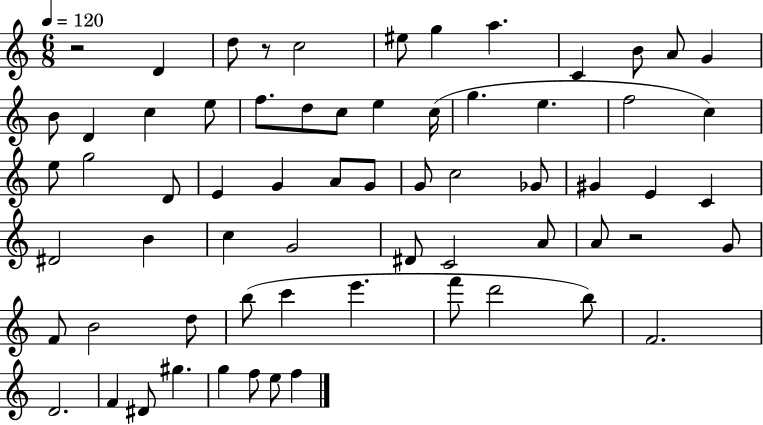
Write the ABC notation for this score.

X:1
T:
M:6/8
L:1/8
Q:1/4=120
K:C
z4 D2 | d z c4 | ^e g2 a3 | C2 B A G2 |
B D2 c2 e | f3/2 d c e2 (c/2 | g3 e3 | f4 c2) |
e g4 D | E2 G2 A G | G c4 _G | ^G2 E2 C2 |
^D4 B2 | c2 G4 | ^D C4 A | A z4 G |
F B4 d | (b c'2 e'3 | f' d'4 b) | F6 |
D6 | F2 ^D ^g3 | g2 f e f2 |]